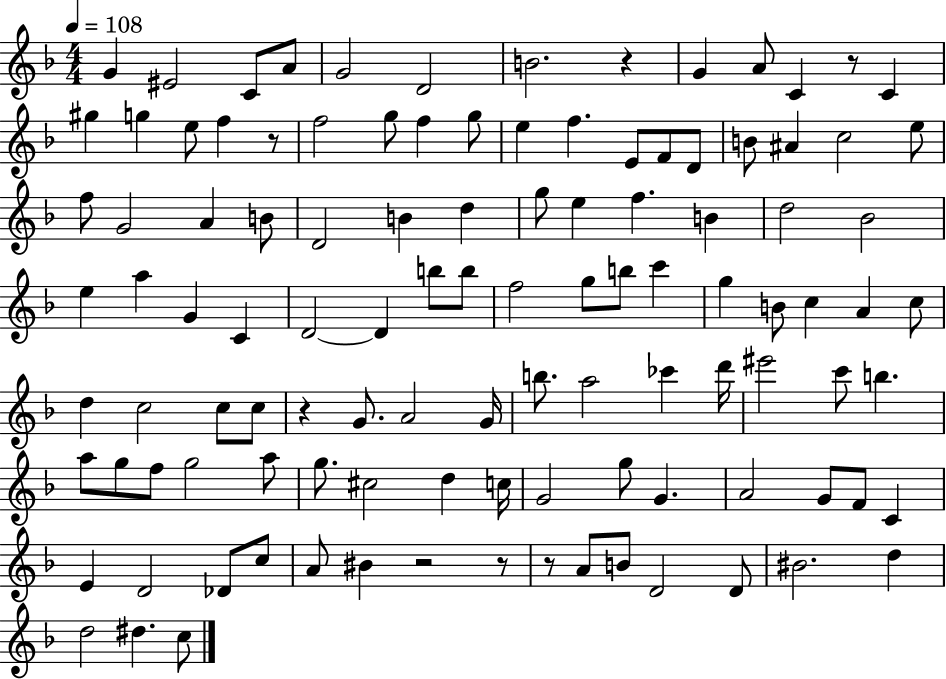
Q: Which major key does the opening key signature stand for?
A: F major